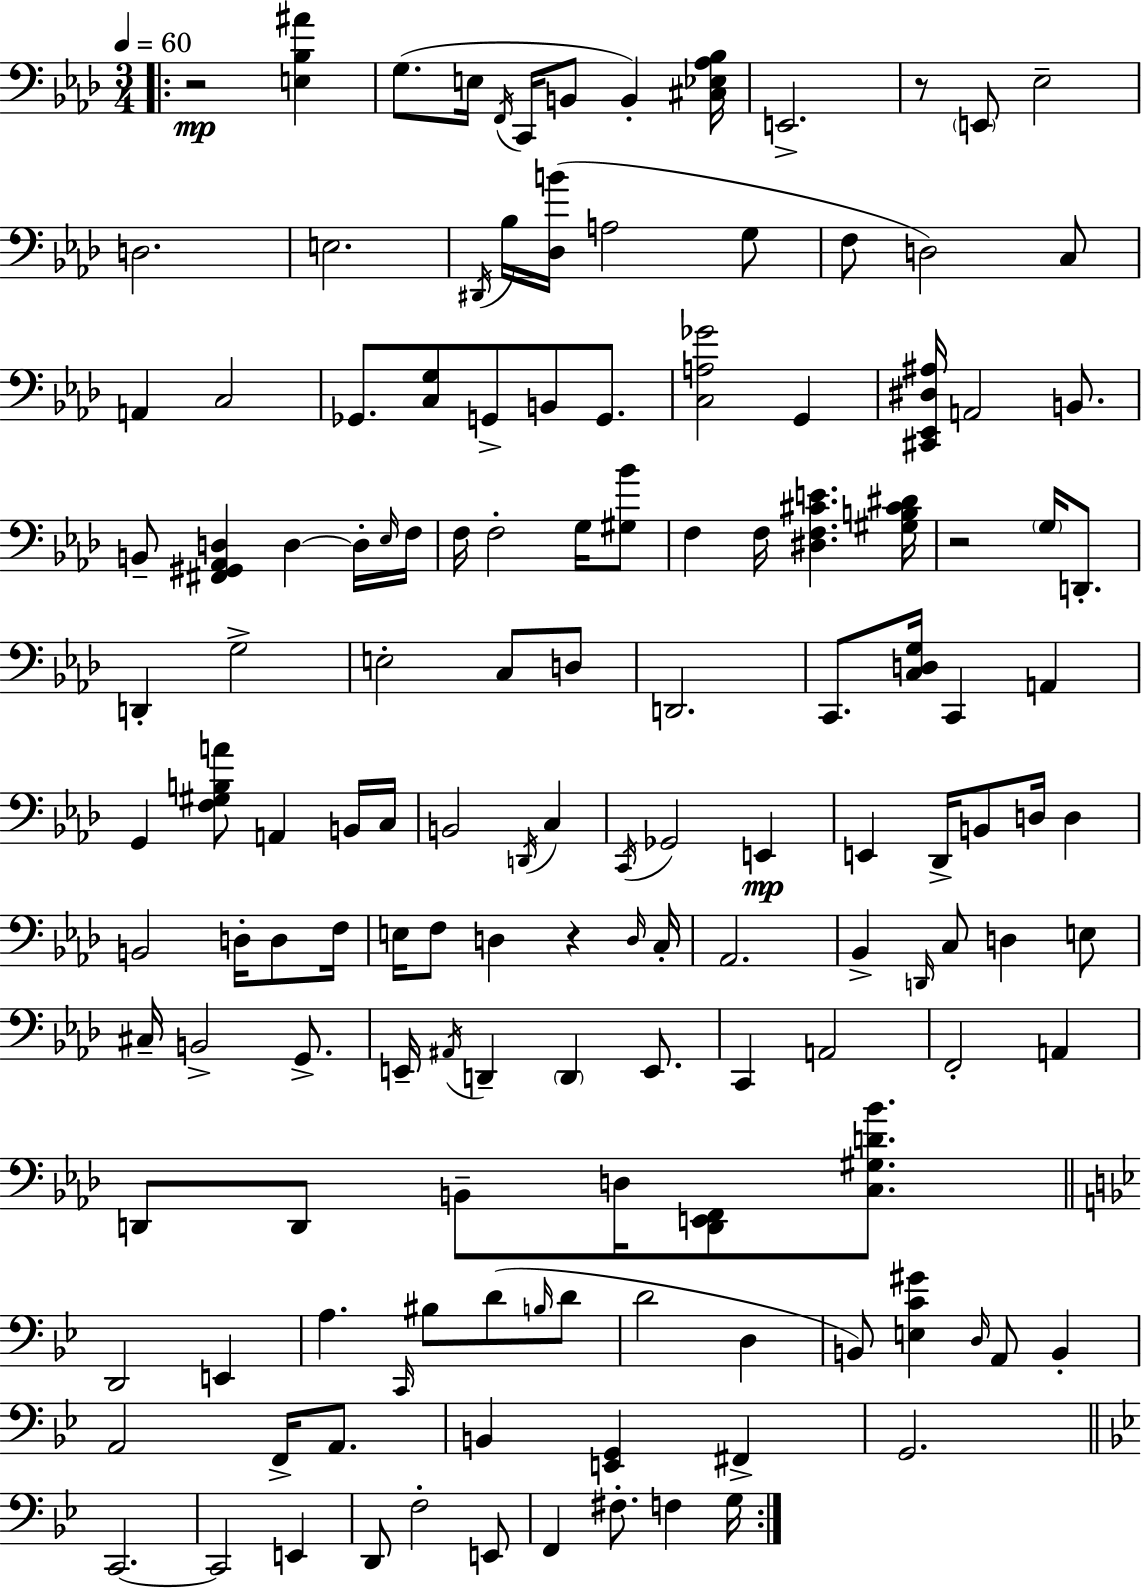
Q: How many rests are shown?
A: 4